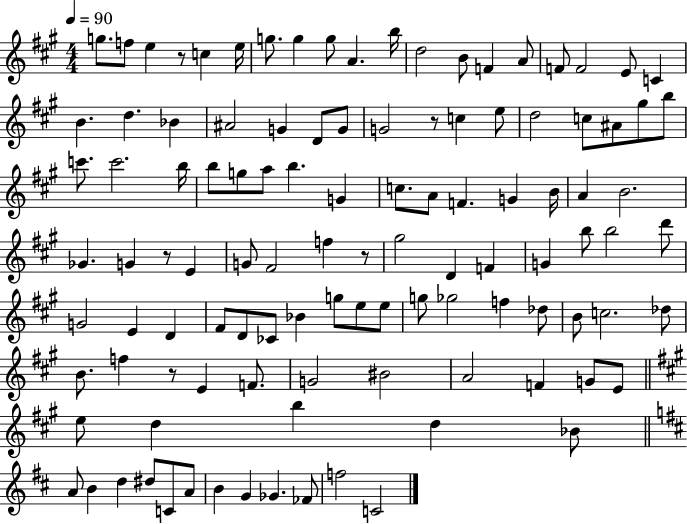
{
  \clef treble
  \numericTimeSignature
  \time 4/4
  \key a \major
  \tempo 4 = 90
  g''8. f''8 e''4 r8 c''4 e''16 | g''8. g''4 g''8 a'4. b''16 | d''2 b'8 f'4 a'8 | f'8 f'2 e'8 c'4 | \break b'4. d''4. bes'4 | ais'2 g'4 d'8 g'8 | g'2 r8 c''4 e''8 | d''2 c''8 ais'8 gis''8 b''8 | \break c'''8. c'''2. b''16 | b''8 g''8 a''8 b''4. g'4 | c''8. a'8 f'4. g'4 b'16 | a'4 b'2. | \break ges'4. g'4 r8 e'4 | g'8 fis'2 f''4 r8 | gis''2 d'4 f'4 | g'4 b''8 b''2 d'''8 | \break g'2 e'4 d'4 | fis'8 d'8 ces'8 bes'4 g''8 e''8 e''8 | g''8 ges''2 f''4 des''8 | b'8 c''2. des''8 | \break b'8. f''4 r8 e'4 f'8. | g'2 bis'2 | a'2 f'4 g'8 e'8 | \bar "||" \break \key a \major e''8 d''4 b''4 d''4 bes'8 | \bar "||" \break \key d \major a'8 b'4 d''4 dis''8 c'8 a'8 | b'4 g'4 ges'4. fes'8 | f''2 c'2 | \bar "|."
}